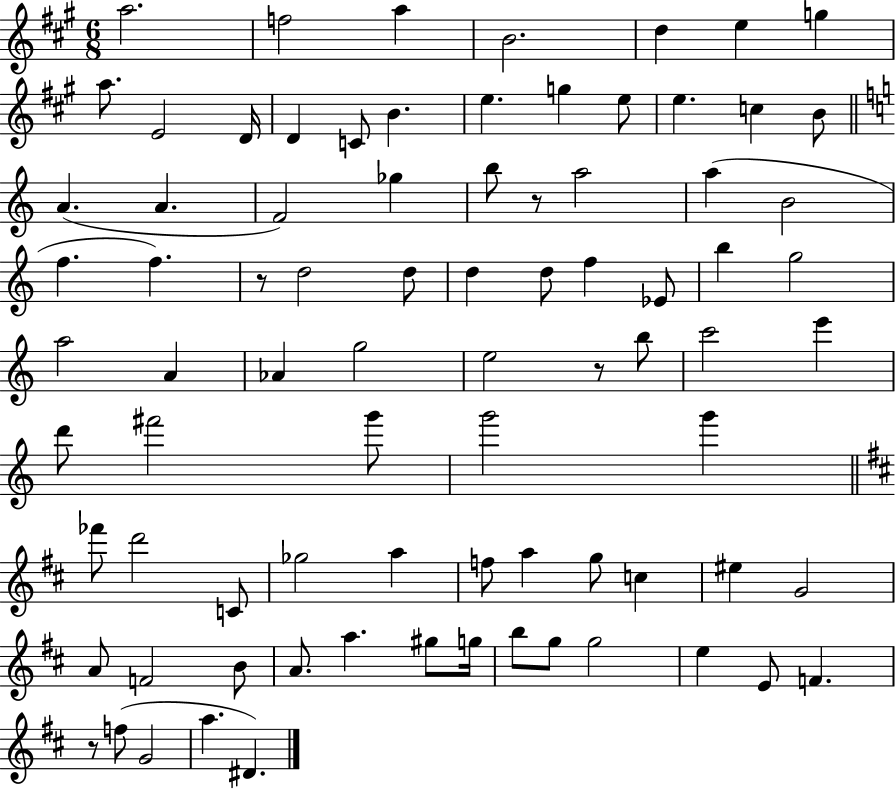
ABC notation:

X:1
T:
M:6/8
L:1/8
K:A
a6 | =f4 a2 | B6 | d2 e2 =g2 |
a3/2 E4 D/2 | D2 =C B3 | e3 =g2 e | e3 =c2 B ||
K:Am
(A3 A3 | F4) _g2 | b z a4 | (a2 B4 |
f3 f3) | z d4 d | d2 d f2 _E | b2 g4 |
a4 A2 | _A2 g4 | e4 z b | c'4 e'2 |
d' ^f'4 g' | g'4 g'2 ||
K:Bm
_f' d'4 =C | _g4 a2 | =f a2 g =c2 | ^e2 G4 |
A =F4 B | A3/2 a3 ^g =g/2 | b g g4 | e2 E =F3 |
z (=f G4 | a3 ^D3) |]